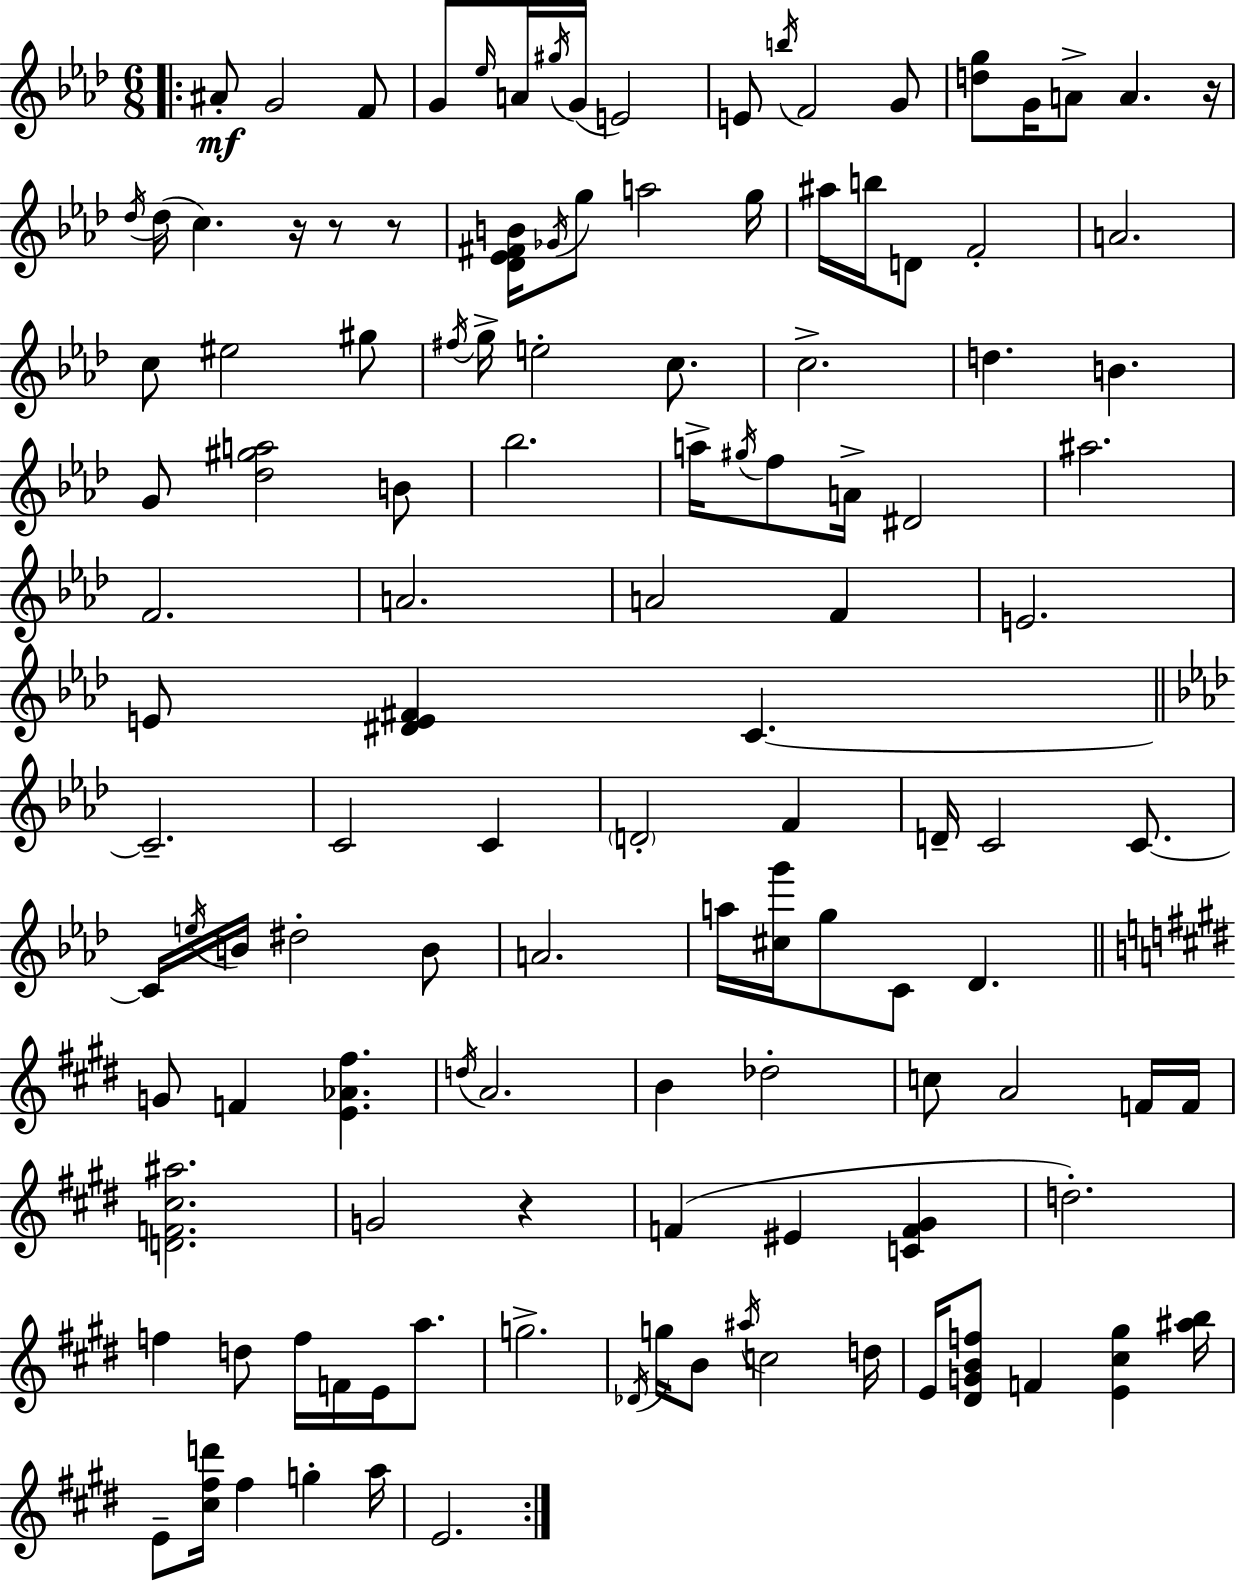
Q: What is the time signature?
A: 6/8